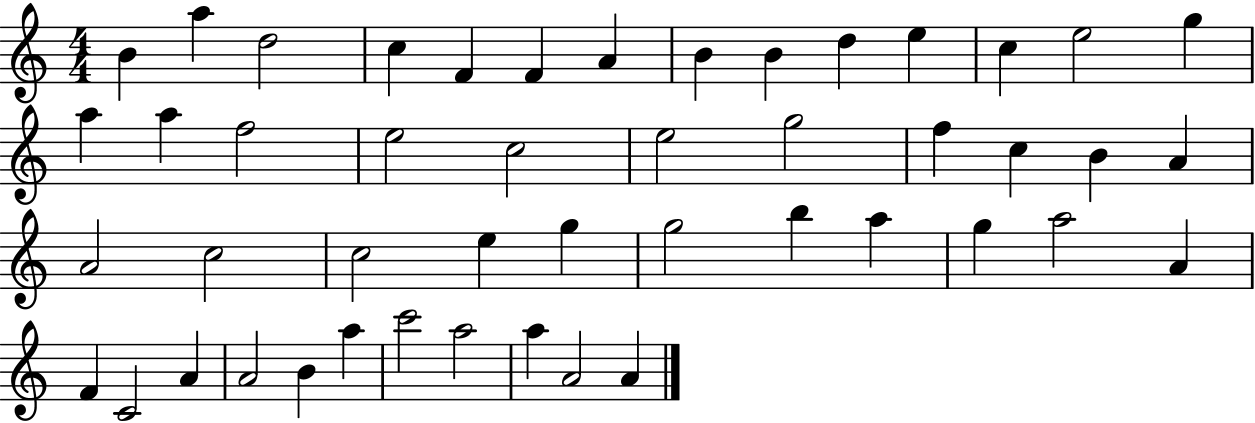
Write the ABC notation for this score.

X:1
T:
M:4/4
L:1/8
K:C
B2 a2 d4 | c2 F2 F2 A2 | B2 B2 d2 e2 | c2 e4 g2 |
a2 a2 f4 | e4 c4 | e4 g4 | f2 c2 B2 A2 |
A4 c4 | c4 e2 g2 | g4 b2 a2 | g2 a4 A2 |
F2 C4 A2 | A4 B2 a2 | c'4 a4 | a2 A4 A2 |]